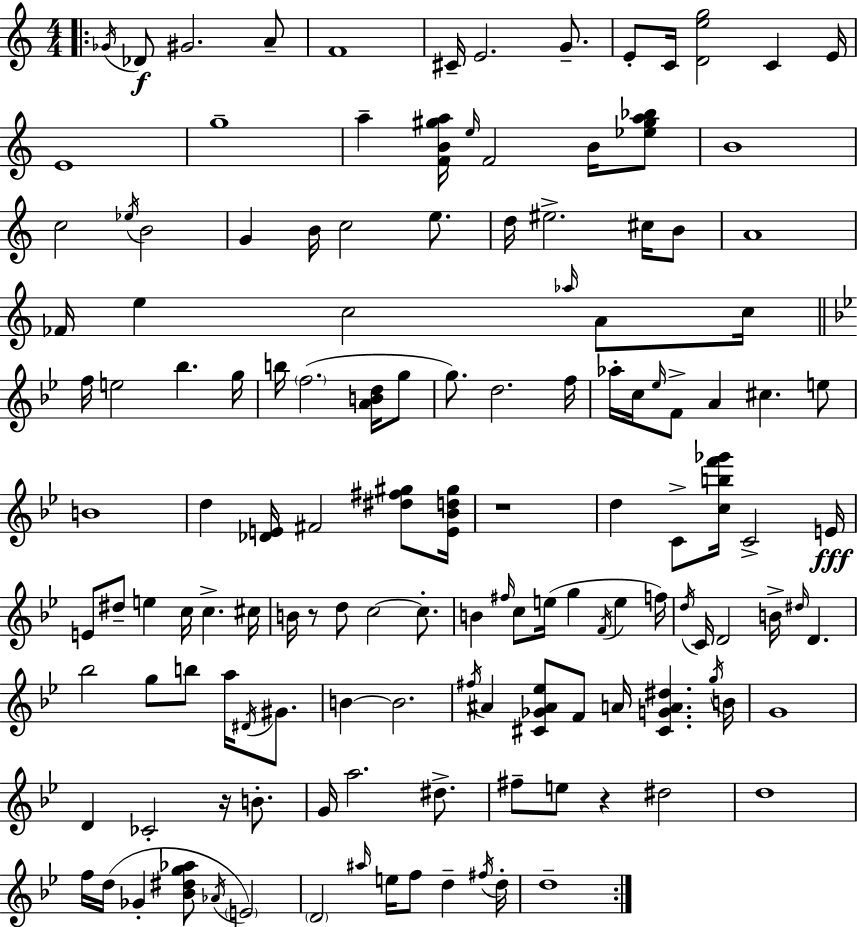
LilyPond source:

{
  \clef treble
  \numericTimeSignature
  \time 4/4
  \key c \major
  \repeat volta 2 { \bar ".|:" \acciaccatura { ges'16 }\f des'8 gis'2. a'8-- | f'1 | cis'16-- e'2. g'8.-- | e'8-. c'16 <d' e'' g''>2 c'4 e'16 | \break e'1 | g''1-- | a''4-- <f' b' gis'' a''>16 \grace { e''16 } f'2 b'16 <ees'' gis'' a'' bes''>8 | b'1 | \break c''2 \acciaccatura { ees''16 } b'2 | g'4 b'16 c''2 e''8. | d''16 eis''2.-> cis''16 b'8 | a'1 | \break fes'16 e''4 c''2 \grace { aes''16 } a'8 c''16 | \bar "||" \break \key g \minor f''16 e''2 bes''4. g''16 | b''16 \parenthesize f''2.( <a' b' d''>16 g''8 | g''8.) d''2. f''16 | aes''16-. c''16 \grace { ees''16 } f'8-> a'4 cis''4. e''8 | \break b'1 | d''4 <des' e'>16 fis'2 <dis'' fis'' gis''>8 <e' bes' d'' gis''>16 | r1 | d''4 c'8-> <c'' b'' f''' ges'''>16 c'2-> e'16\fff | \break e'8 dis''8-- e''4 c''16 c''4.-> cis''16 | b'16 r8 d''8 c''2~ c''8.-. | b'4 \grace { fis''16 } c''8 e''16( g''4 \acciaccatura { f'16 } e''4 f''16) | \acciaccatura { d''16 } c'16 d'2 b'16-> \grace { dis''16 } d'4. | \break bes''2 g''8 b''8 a''16 \acciaccatura { dis'16 } gis'8. | b'4~ b'2. | \acciaccatura { fis''16 } ais'4 <cis' ges' ais' ees''>8 f'8 a'16 <cis' g' a' dis''>4. \acciaccatura { g''16 } b'16 | g'1 | \break d'4 ces'2-. r16 b'8.-. | g'16 a''2. dis''8.-> | fis''8-- e''8 r4 dis''2 | d''1 | \break f''16 d''16( ges'4-. <bes' dis'' g'' aes''>8 \acciaccatura { aes'16 }) \parenthesize e'2 | \parenthesize d'2 \grace { ais''16 } e''16 f''8 d''4-- \acciaccatura { fis''16 } d''16-. | d''1-- | }
}